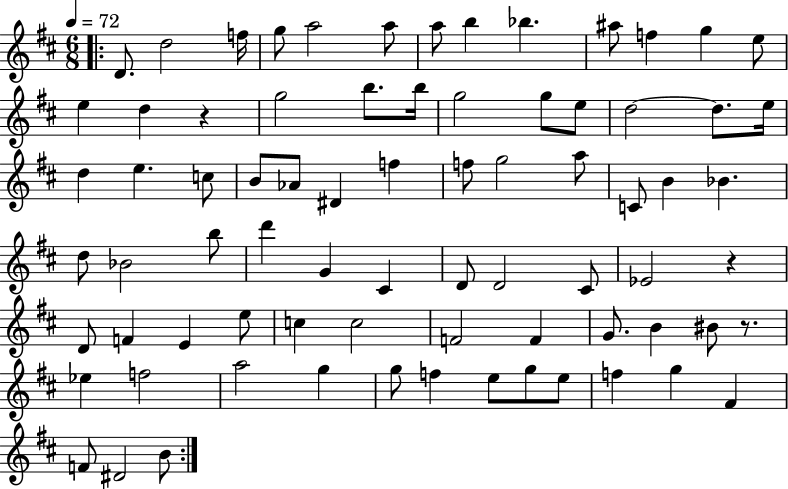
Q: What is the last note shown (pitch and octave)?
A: B4